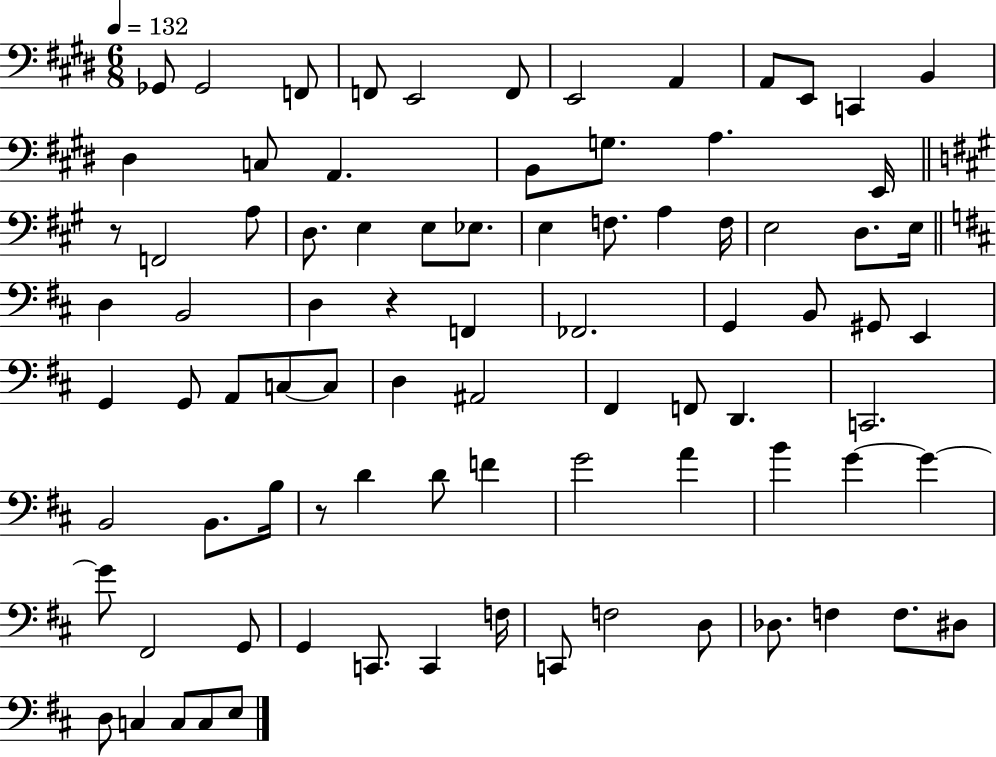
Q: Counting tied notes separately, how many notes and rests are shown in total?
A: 85